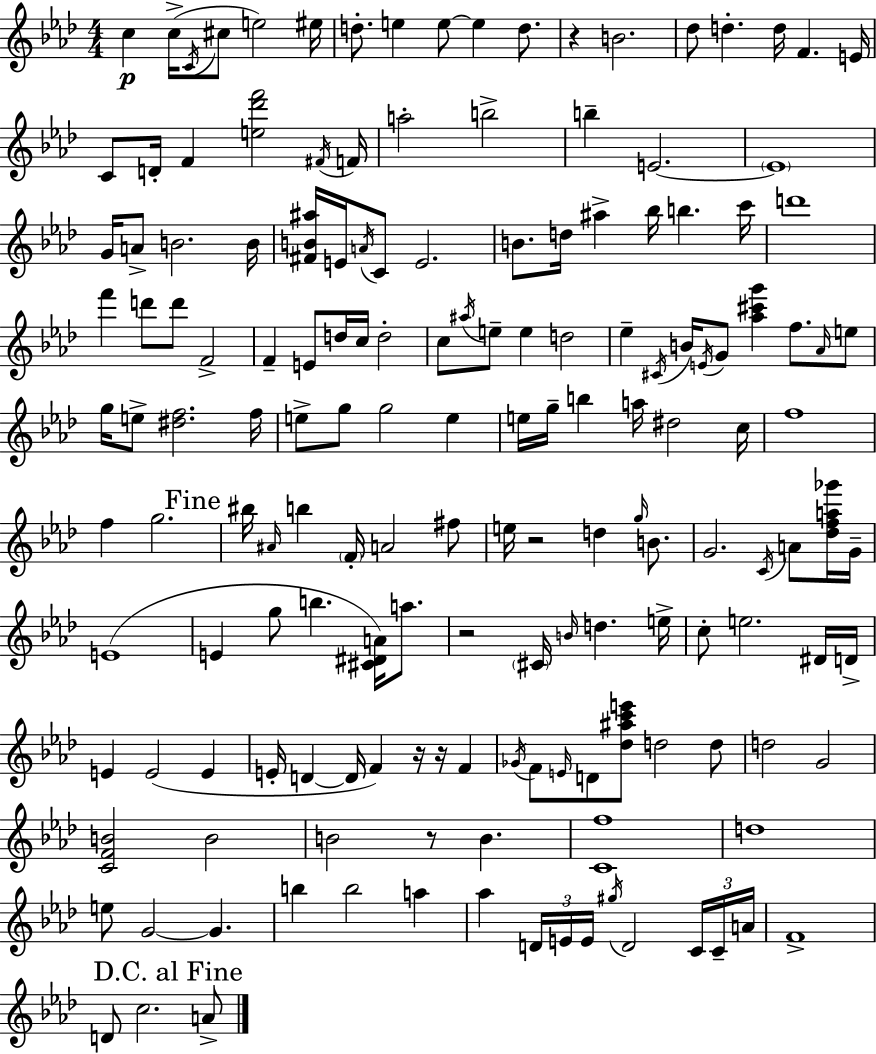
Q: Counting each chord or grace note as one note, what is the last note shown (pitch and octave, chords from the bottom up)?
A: A4